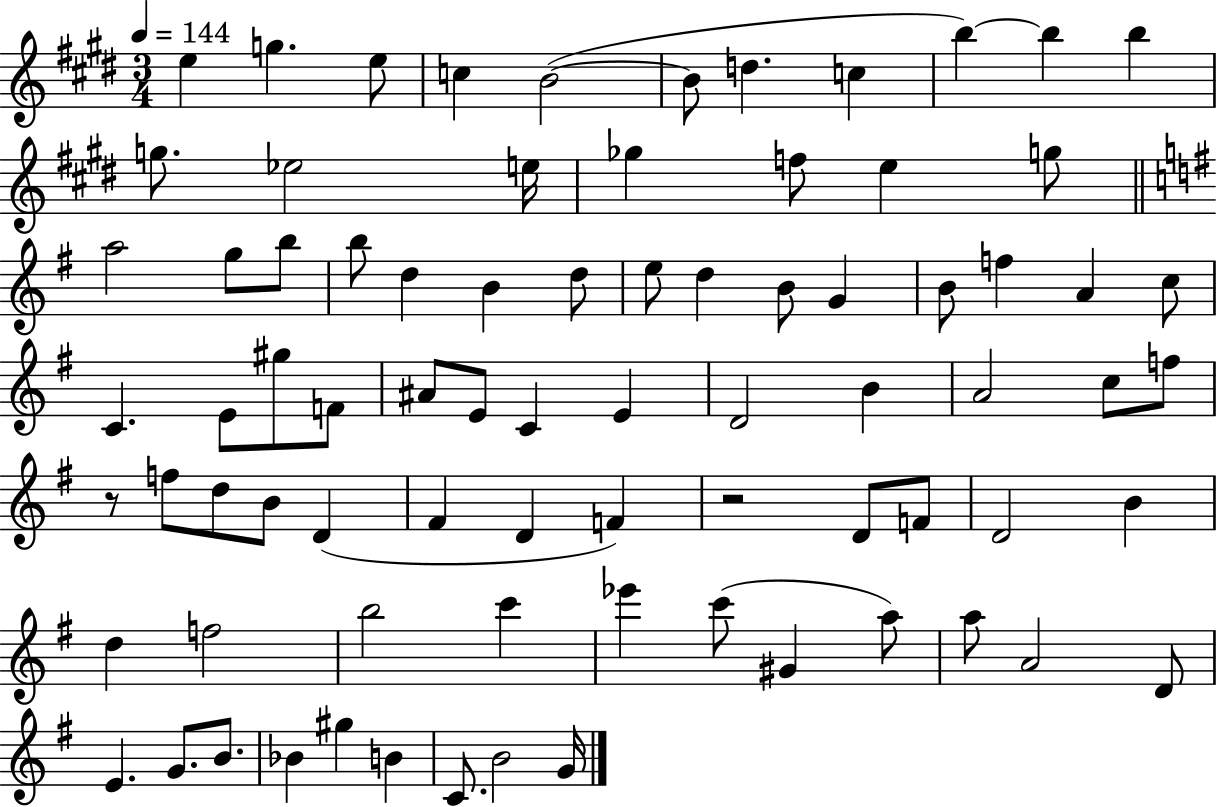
X:1
T:
M:3/4
L:1/8
Q:1/4=144
K:E
e2 =g3 e | =c2 (B4- | B =d3 =c2 | b2-) b2 b2 |
=g3/2 _e4 =e/2 | _g2 =f e2 =g ||
K:G
a4 g b | b d2 B2 d | e d2 B G2 | B =f2 A2 c |
C3 E ^g =F | ^A E C2 E2 | D4 B2 | A4 c =f |
z =f d B (D2 | F2 D2 =F2) | z4 D =F | D4 B2 |
d2 =f4 | b4 c'2 | _e'2 (c' ^G2 a) | a A4 D |
E3 G3/2 B3/2 | _B2 ^g2 =B2 | C3/2 B4 G/2 |]